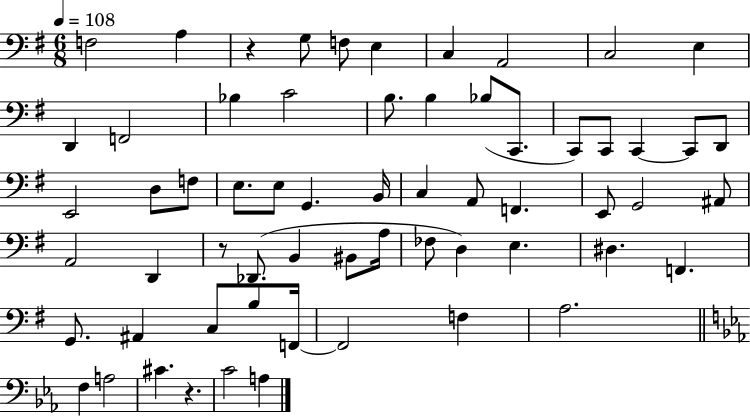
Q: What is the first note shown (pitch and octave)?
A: F3